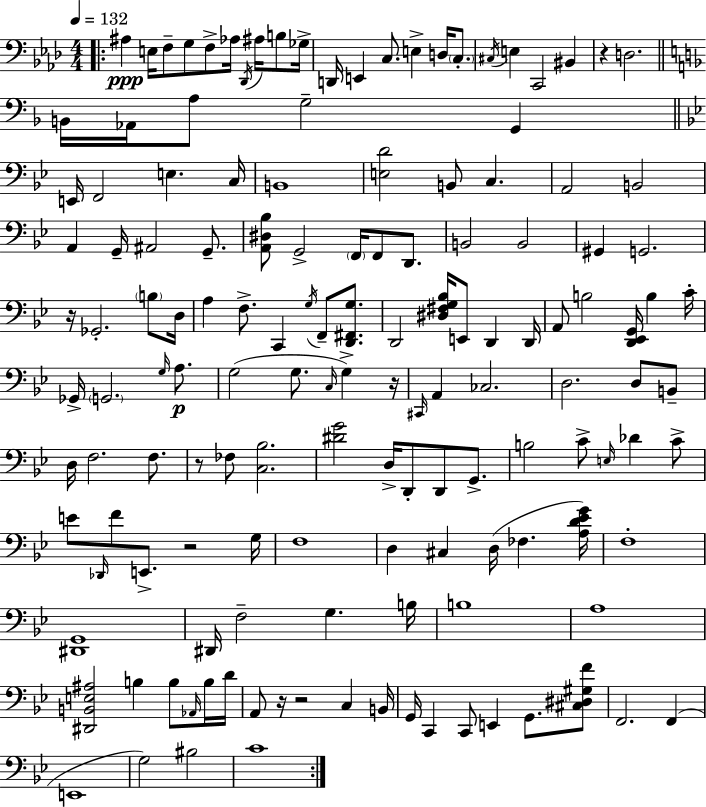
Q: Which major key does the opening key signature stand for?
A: Ab major